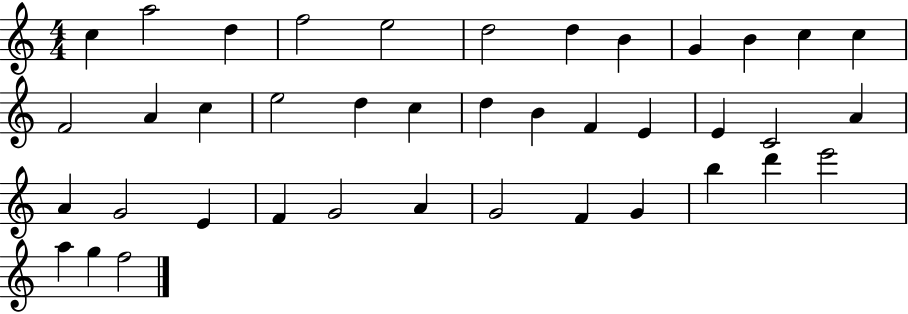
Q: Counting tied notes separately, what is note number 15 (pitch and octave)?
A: C5